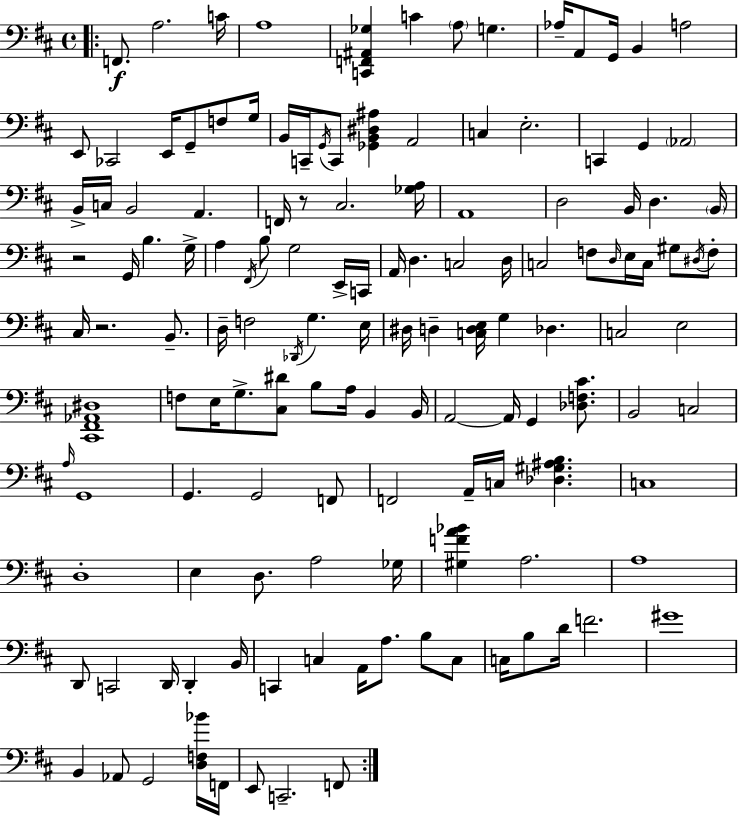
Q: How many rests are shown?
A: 3